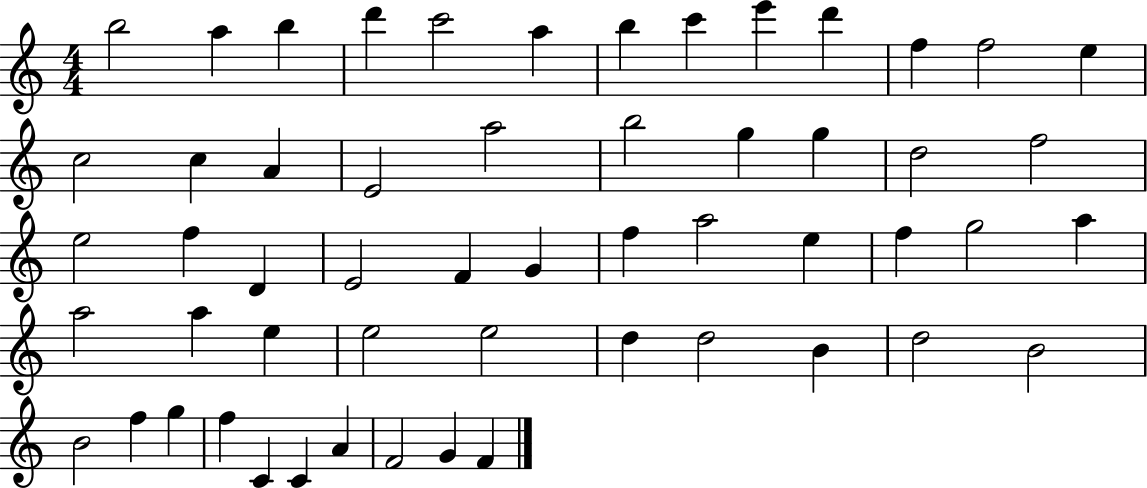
B5/h A5/q B5/q D6/q C6/h A5/q B5/q C6/q E6/q D6/q F5/q F5/h E5/q C5/h C5/q A4/q E4/h A5/h B5/h G5/q G5/q D5/h F5/h E5/h F5/q D4/q E4/h F4/q G4/q F5/q A5/h E5/q F5/q G5/h A5/q A5/h A5/q E5/q E5/h E5/h D5/q D5/h B4/q D5/h B4/h B4/h F5/q G5/q F5/q C4/q C4/q A4/q F4/h G4/q F4/q